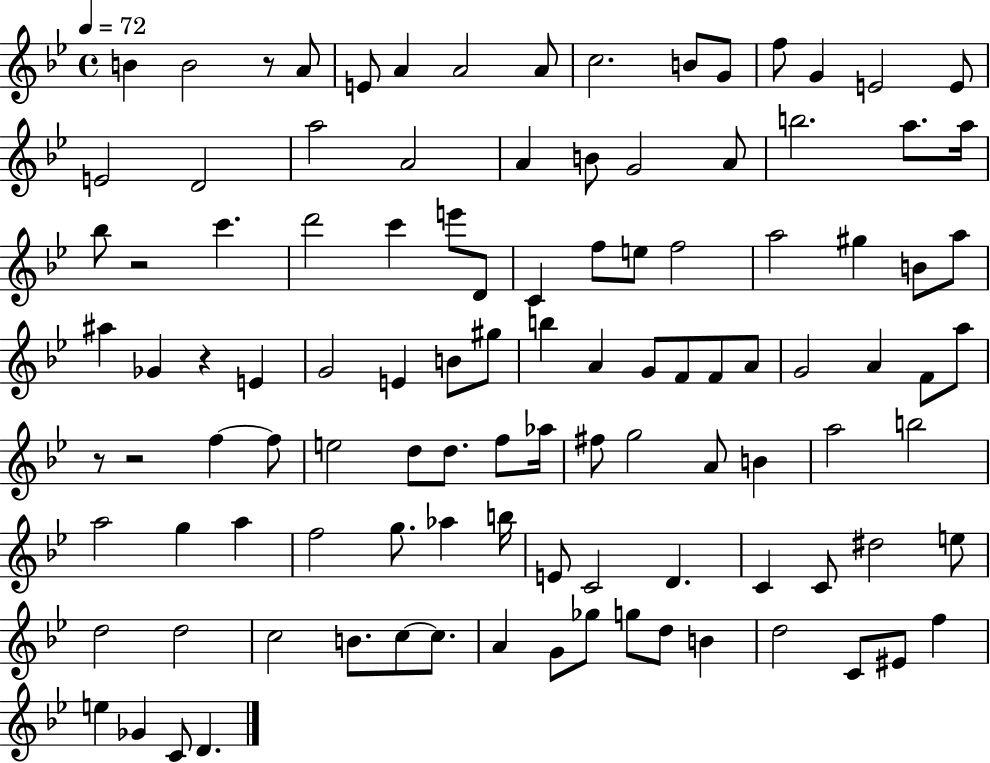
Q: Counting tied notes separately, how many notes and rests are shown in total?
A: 108